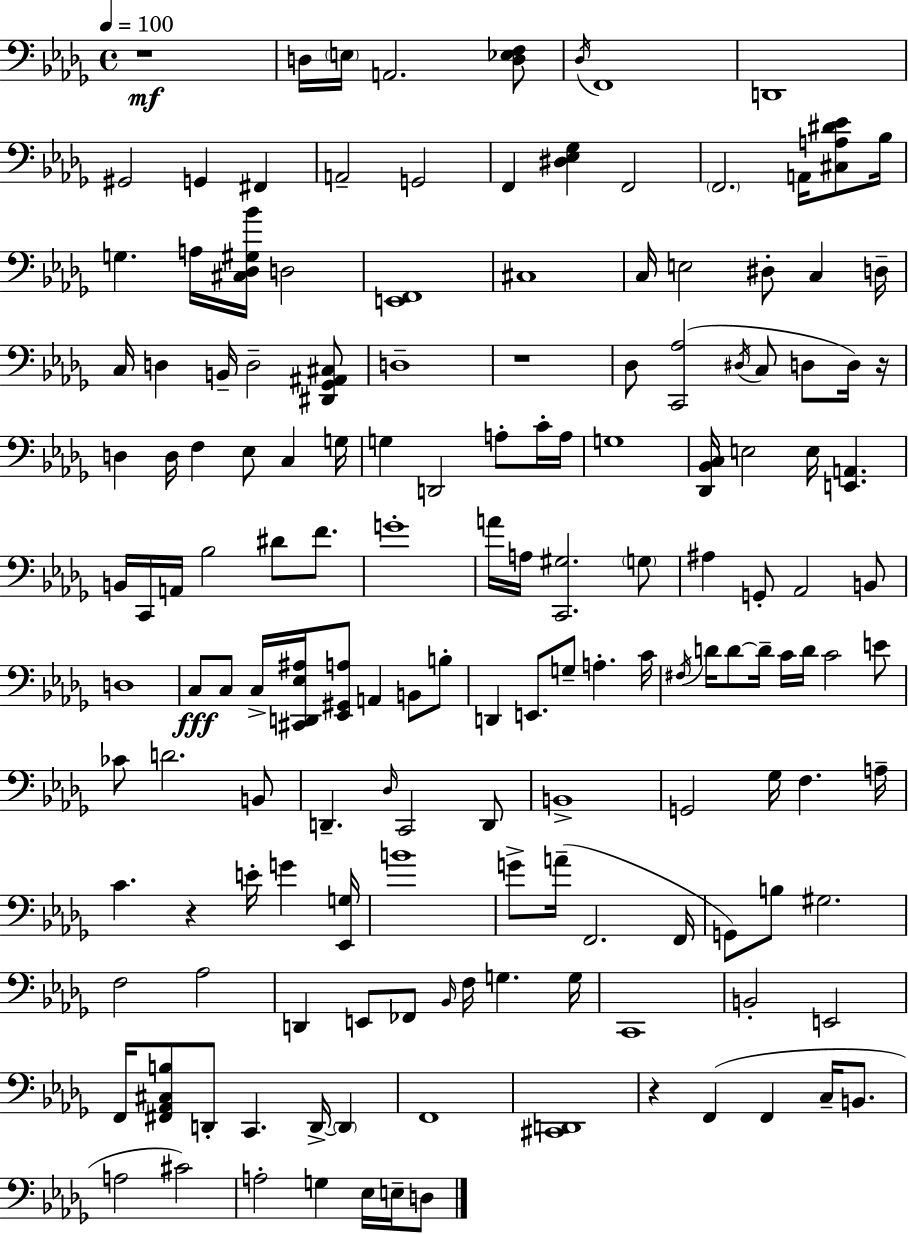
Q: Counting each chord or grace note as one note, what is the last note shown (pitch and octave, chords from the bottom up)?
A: D3